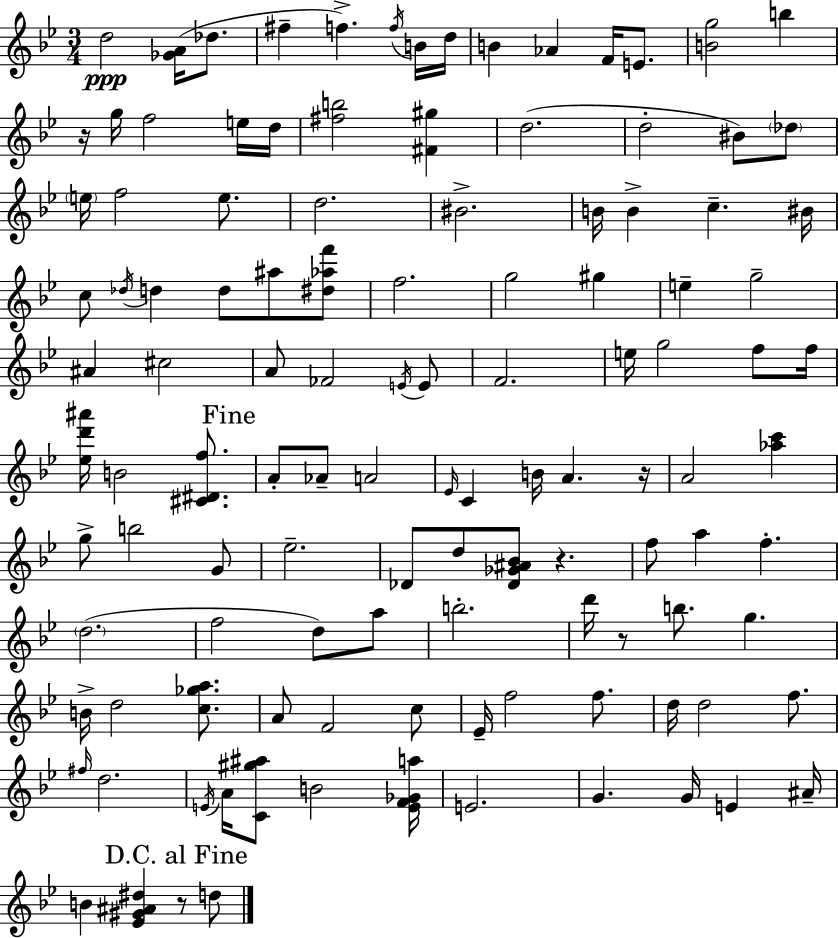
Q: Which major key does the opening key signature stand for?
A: Bb major